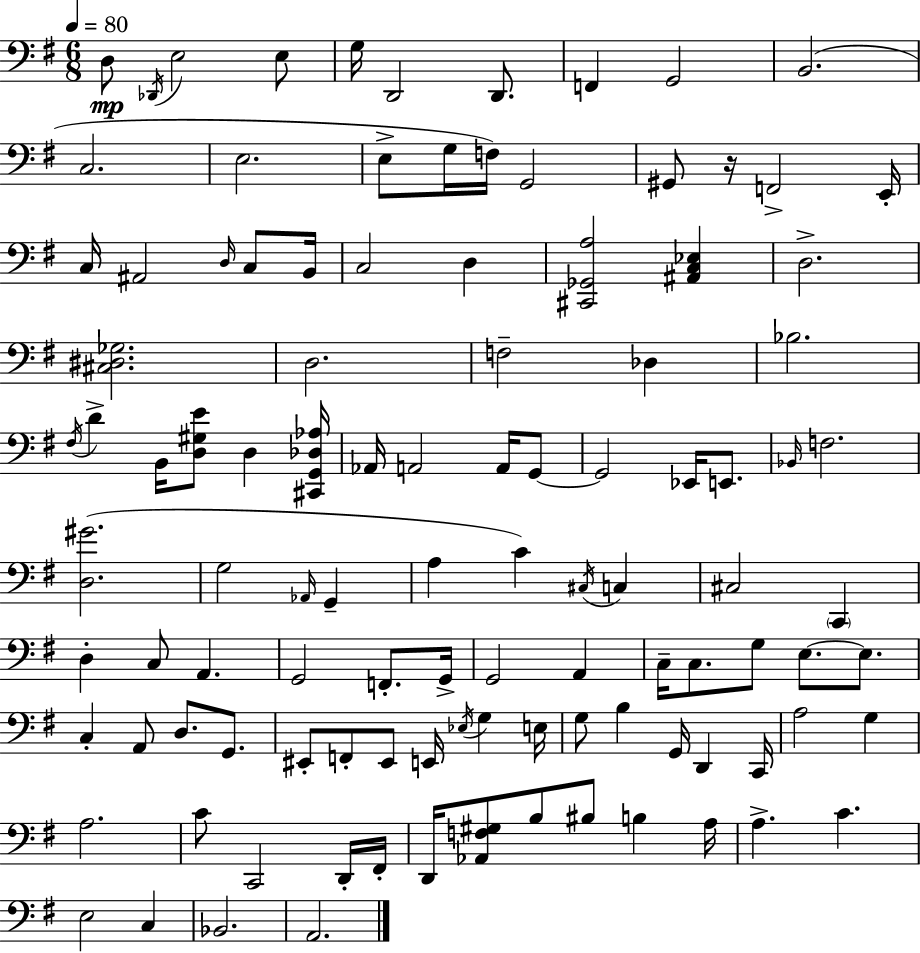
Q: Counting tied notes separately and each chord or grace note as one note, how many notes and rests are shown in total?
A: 108